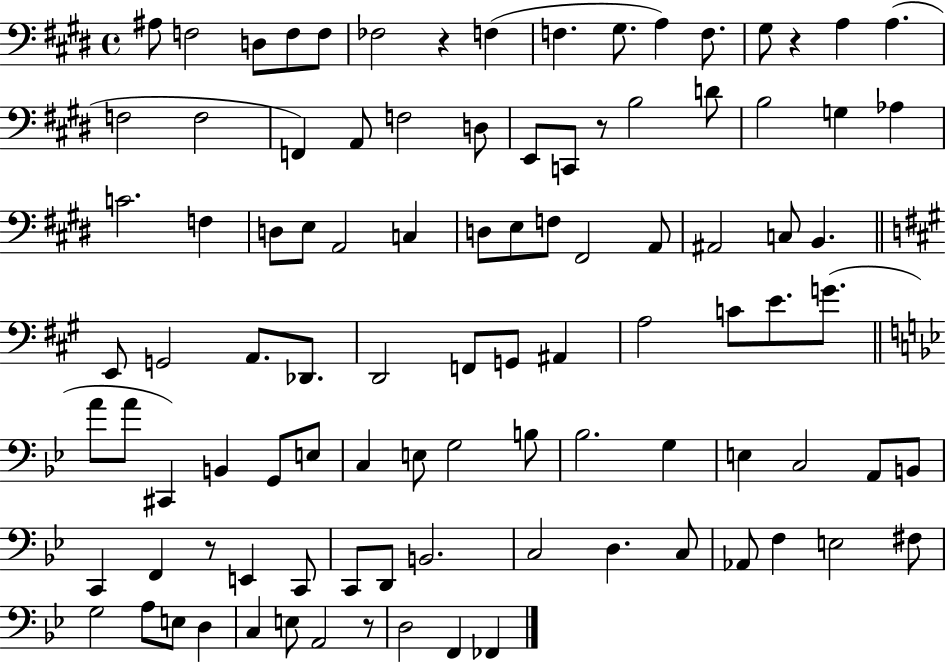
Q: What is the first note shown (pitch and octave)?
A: A#3